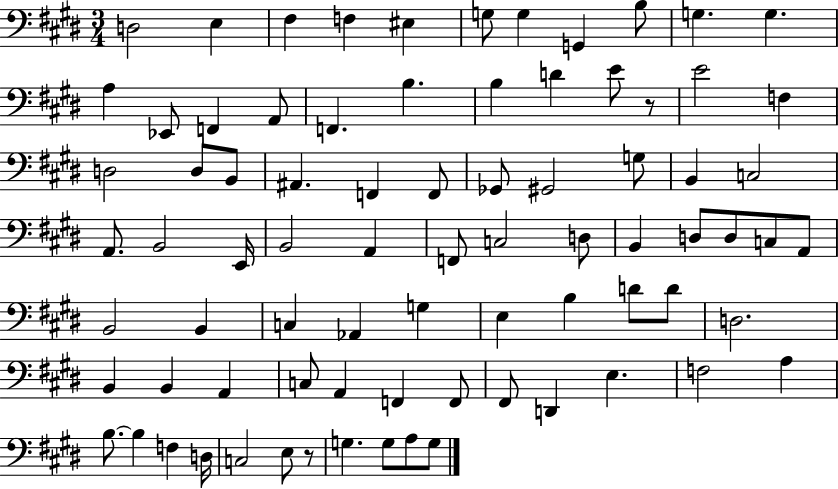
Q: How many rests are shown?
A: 2